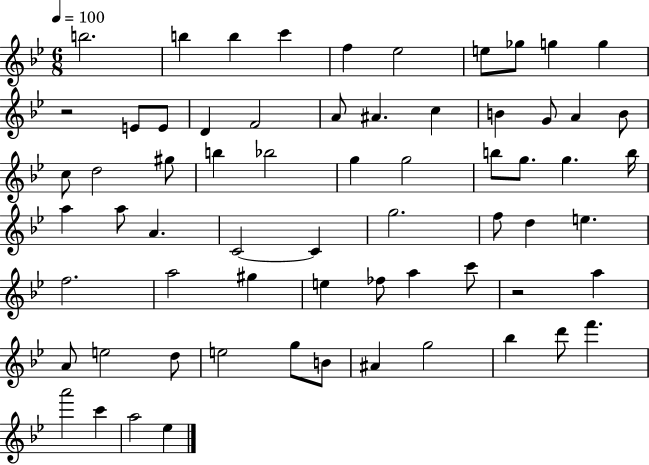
B5/h. B5/q B5/q C6/q F5/q Eb5/h E5/e Gb5/e G5/q G5/q R/h E4/e E4/e D4/q F4/h A4/e A#4/q. C5/q B4/q G4/e A4/q B4/e C5/e D5/h G#5/e B5/q Bb5/h G5/q G5/h B5/e G5/e. G5/q. B5/s A5/q A5/e A4/q. C4/h C4/q G5/h. F5/e D5/q E5/q. F5/h. A5/h G#5/q E5/q Fb5/e A5/q C6/e R/h A5/q A4/e E5/h D5/e E5/h G5/e B4/e A#4/q G5/h Bb5/q D6/e F6/q. A6/h C6/q A5/h Eb5/q